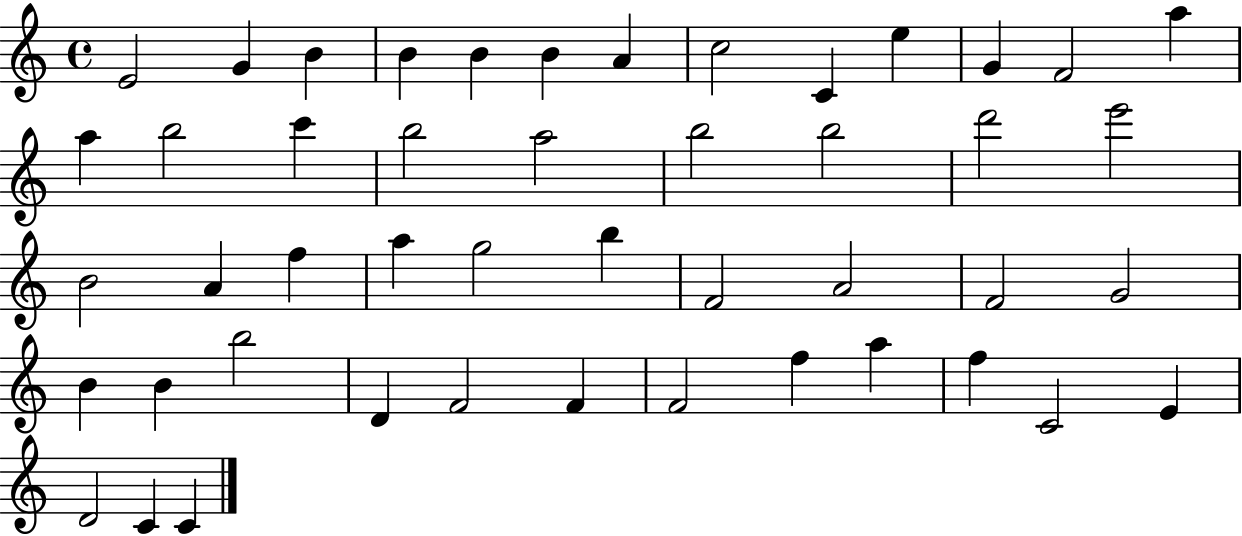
E4/h G4/q B4/q B4/q B4/q B4/q A4/q C5/h C4/q E5/q G4/q F4/h A5/q A5/q B5/h C6/q B5/h A5/h B5/h B5/h D6/h E6/h B4/h A4/q F5/q A5/q G5/h B5/q F4/h A4/h F4/h G4/h B4/q B4/q B5/h D4/q F4/h F4/q F4/h F5/q A5/q F5/q C4/h E4/q D4/h C4/q C4/q